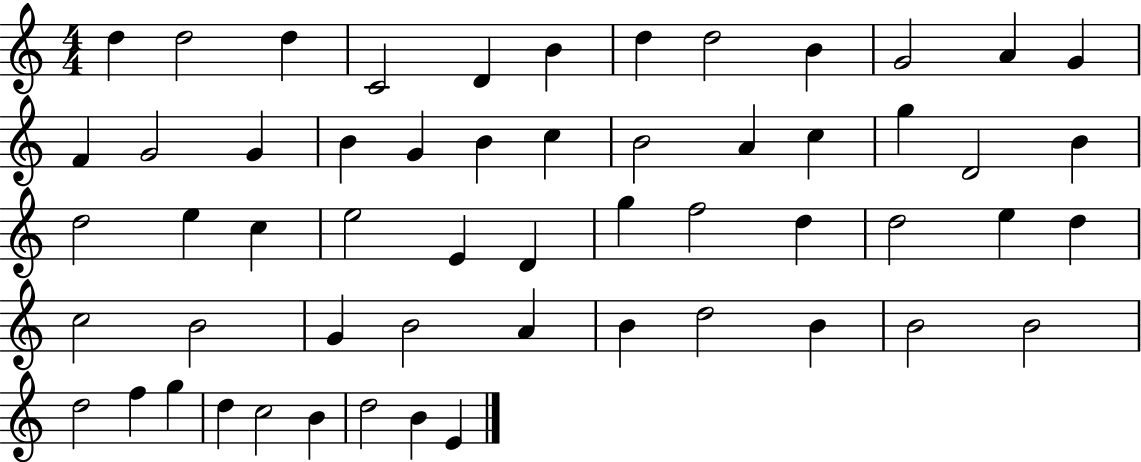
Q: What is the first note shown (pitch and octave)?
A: D5